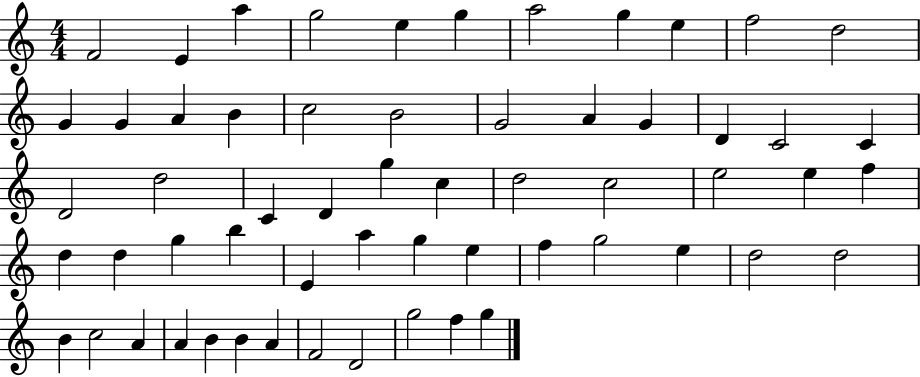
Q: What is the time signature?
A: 4/4